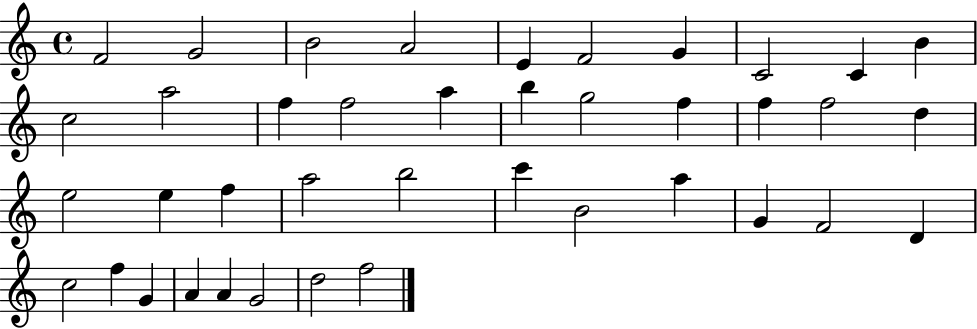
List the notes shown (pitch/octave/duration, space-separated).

F4/h G4/h B4/h A4/h E4/q F4/h G4/q C4/h C4/q B4/q C5/h A5/h F5/q F5/h A5/q B5/q G5/h F5/q F5/q F5/h D5/q E5/h E5/q F5/q A5/h B5/h C6/q B4/h A5/q G4/q F4/h D4/q C5/h F5/q G4/q A4/q A4/q G4/h D5/h F5/h